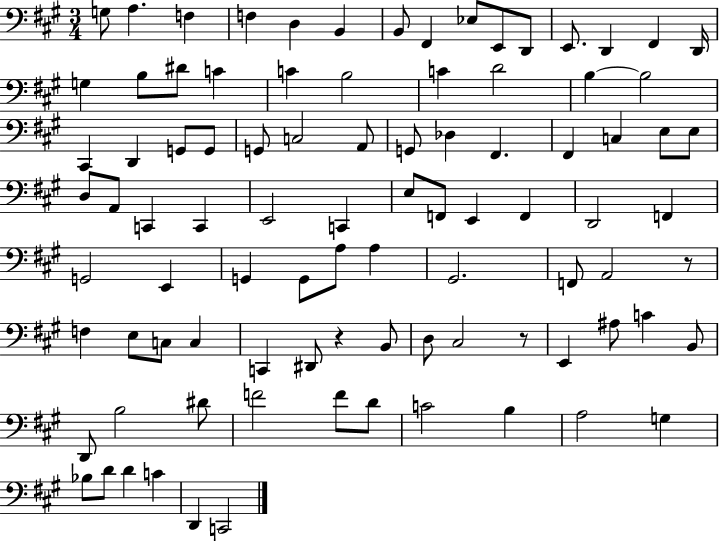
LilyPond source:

{
  \clef bass
  \numericTimeSignature
  \time 3/4
  \key a \major
  g8 a4. f4 | f4 d4 b,4 | b,8 fis,4 ees8 e,8 d,8 | e,8. d,4 fis,4 d,16 | \break g4 b8 dis'8 c'4 | c'4 b2 | c'4 d'2 | b4~ b2 | \break cis,4 d,4 g,8 g,8 | g,8 c2 a,8 | g,8 des4 fis,4. | fis,4 c4 e8 e8 | \break d8 a,8 c,4 c,4 | e,2 c,4 | e8 f,8 e,4 f,4 | d,2 f,4 | \break g,2 e,4 | g,4 g,8 a8 a4 | gis,2. | f,8 a,2 r8 | \break f4 e8 c8 c4 | c,4 dis,8 r4 b,8 | d8 cis2 r8 | e,4 ais8 c'4 b,8 | \break d,8 b2 dis'8 | f'2 f'8 d'8 | c'2 b4 | a2 g4 | \break bes8 d'8 d'4 c'4 | d,4 c,2 | \bar "|."
}